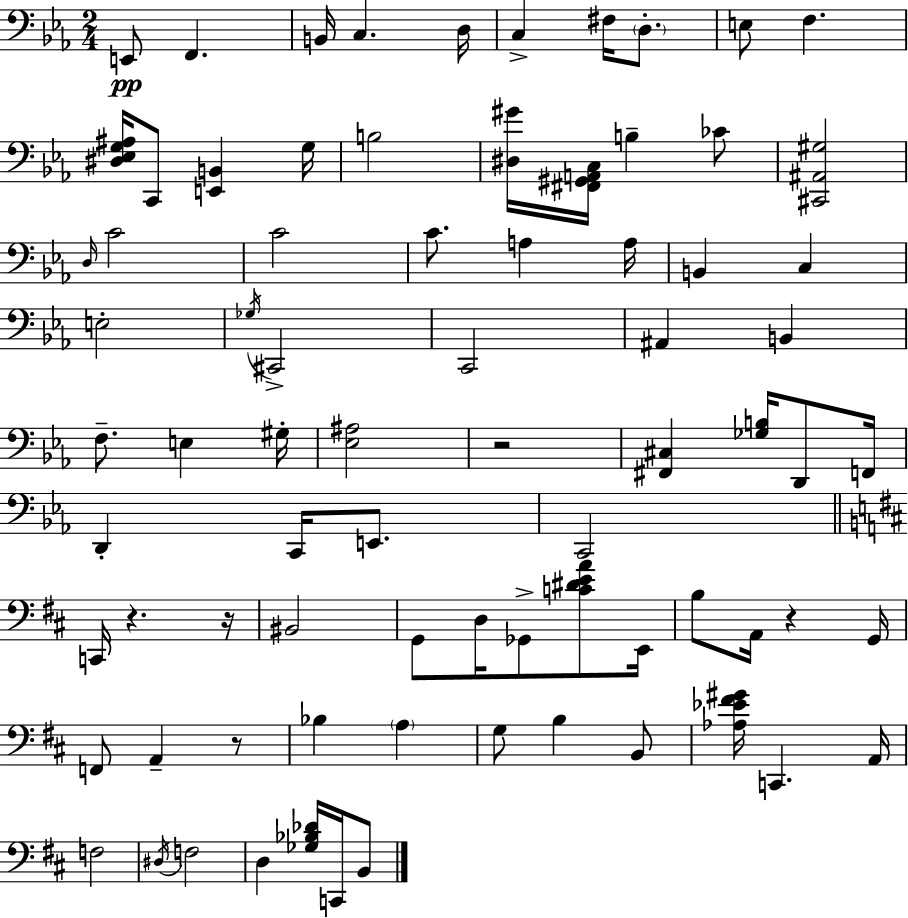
E2/e F2/q. B2/s C3/q. D3/s C3/q F#3/s D3/e. E3/e F3/q. [D#3,Eb3,G3,A#3]/s C2/e [E2,B2]/q G3/s B3/h [D#3,G#4]/s [F#2,G#2,A2,C3]/s B3/q Cb4/e [C#2,A#2,G#3]/h {D3/s} C4/h C4/h C4/e. A3/q A3/s B2/q C3/q E3/h {Gb3/s} C#2/h C2/h A#2/q B2/q F3/e. E3/q G#3/s [Eb3,A#3]/h R/h [F#2,C#3]/q [Gb3,B3]/s D2/e F2/s D2/q C2/s E2/e. C2/h C2/s R/q. R/s B#2/h G2/e D3/s Gb2/e [C4,D#4,E4,A4]/e E2/s B3/e A2/s R/q G2/s F2/e A2/q R/e Bb3/q A3/q G3/e B3/q B2/e [Ab3,Eb4,F#4,G#4]/s C2/q. A2/s F3/h {D#3/s} F3/h D3/q [Gb3,Bb3,Db4]/s C2/s B2/e